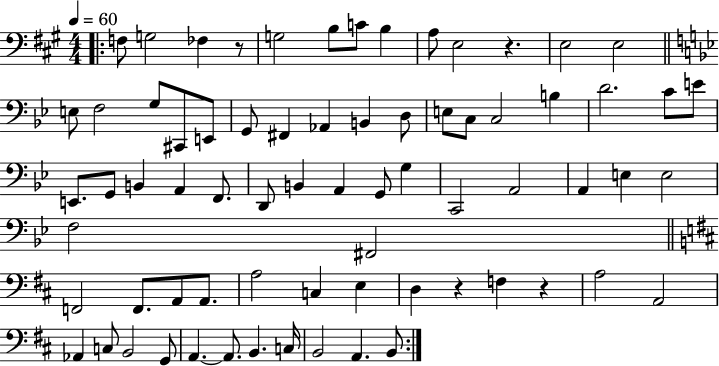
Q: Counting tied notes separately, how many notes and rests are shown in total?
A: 71